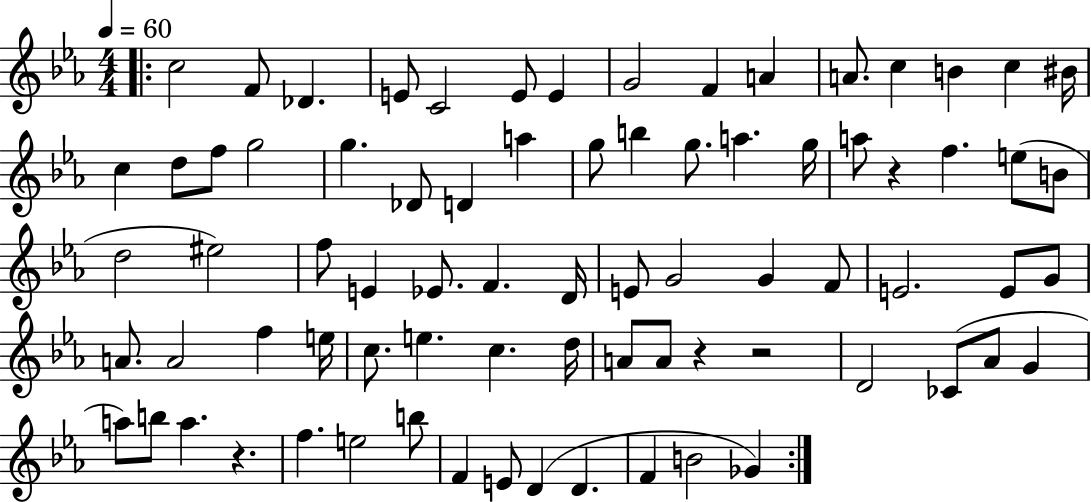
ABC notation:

X:1
T:
M:4/4
L:1/8
Q:1/4=60
K:Eb
|: c4 F _D3 | =E C4 =E =E2 | G4 F2 =A2 | =A3/2 c2 =B2 c2 ^B/2 |
c2 d f g4 | g3 _D =D2 =a2 | g =b2 g3/2 =a3 g/2 | =a z2 f3 (=e =B |
d4 ^e4) | f =E2 _E3/2 F3 D/2 | =E G4 G2 F | =E6 =E G |
=A3/2 =A4 f2 =e/2 | c3/2 =e3 c3 d/2 | =A =A z2 z4 | D4 (_C A G2 |
=a) =b =a3 z3 | f3 =e4 =b | F2 =E (D2 D3 | F2 =B4 _G2) :|